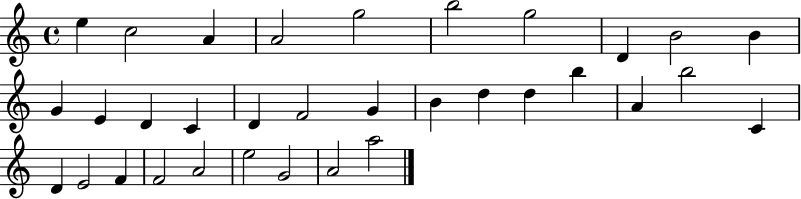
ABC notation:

X:1
T:
M:C
L:1/8
K:C
e2 c4 A2 | A4 g4 | b4 g4 | D2 B4 B2 |
G2 E2 D2 C2 | D2 F4 G2 | B2 d2 d2 b2 | A2 b4 C2 |
D2 E4 F2 | F4 A4 | e4 G4 | A4 a4 |]